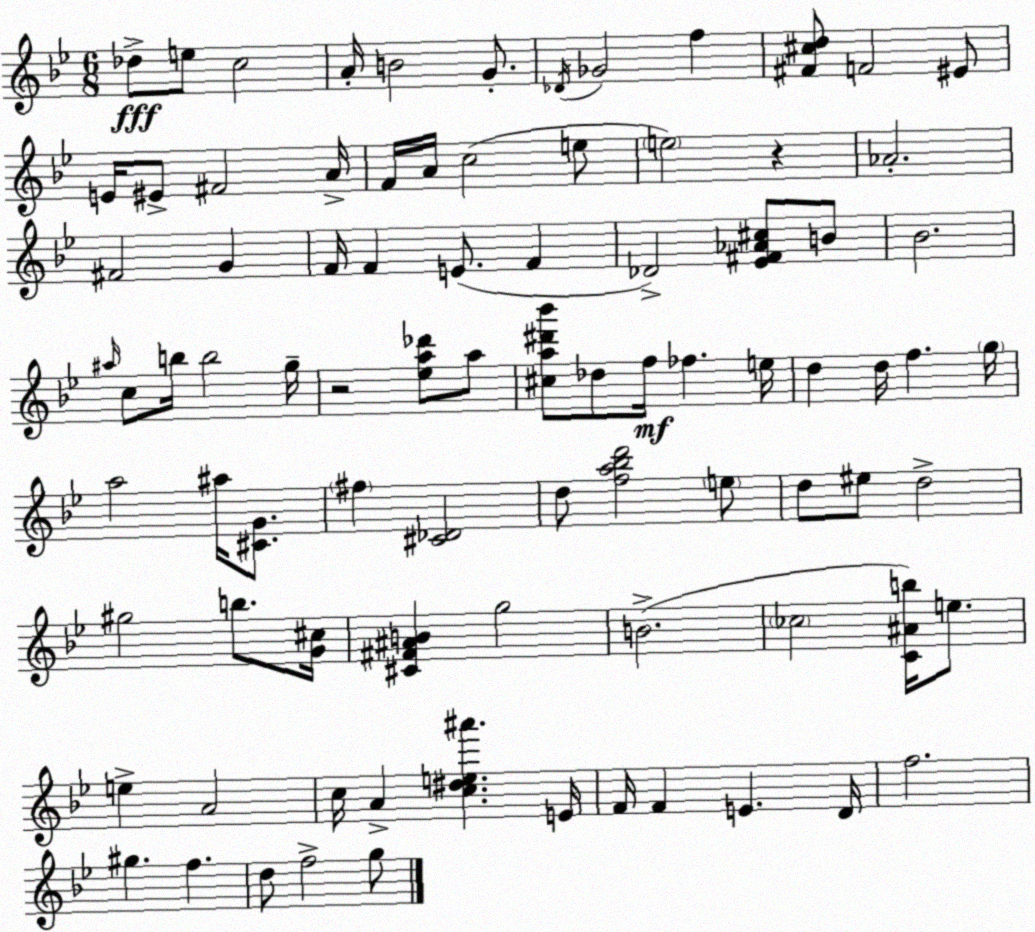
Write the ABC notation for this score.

X:1
T:
M:6/8
L:1/8
K:Gm
!fff!!accent!_d =e c4 | .A/2 =B4 .G3/2 | {/_D/2} _G4 f2 | [^F^cd] =F4 ^E |
=E/2 !accent!^E ^F4 !accent!A/2 | F/2 A/2 (c4 =e | =e4) z2 | ._A6 |
^F4 G2 | F/2 F2 (=E3/2 F2 | !accent!_D4) [E^F_A^c] =B | B6 |
{^a/2} c =b/2 =b4 !tenuto!g/2 | z4 [ea_d'] a | [^ca^d'b'] _d !mf!f/2 _f3 =e/2 | d2 d/2 f3 g/2 |
a4 ^a/2 [^CG]3/2 | ^f2 [^C_D]4 | d [fabd']4 =e | d ^e !accent!d4 |
^g4 =b3/2 [=G^c]/2 | [^C^F^A=B]2 g4 | (!accent!=B6 | _c4 [=C^A=b]/2) =e3/2 |
!accent!=e2 A4 | c/2 !accent!A2 [c^d=e^a']3 =E/2 | F/2 F2 =E3 D/2 | f6 |
^g3 f3 | d !accent!f4 g |]